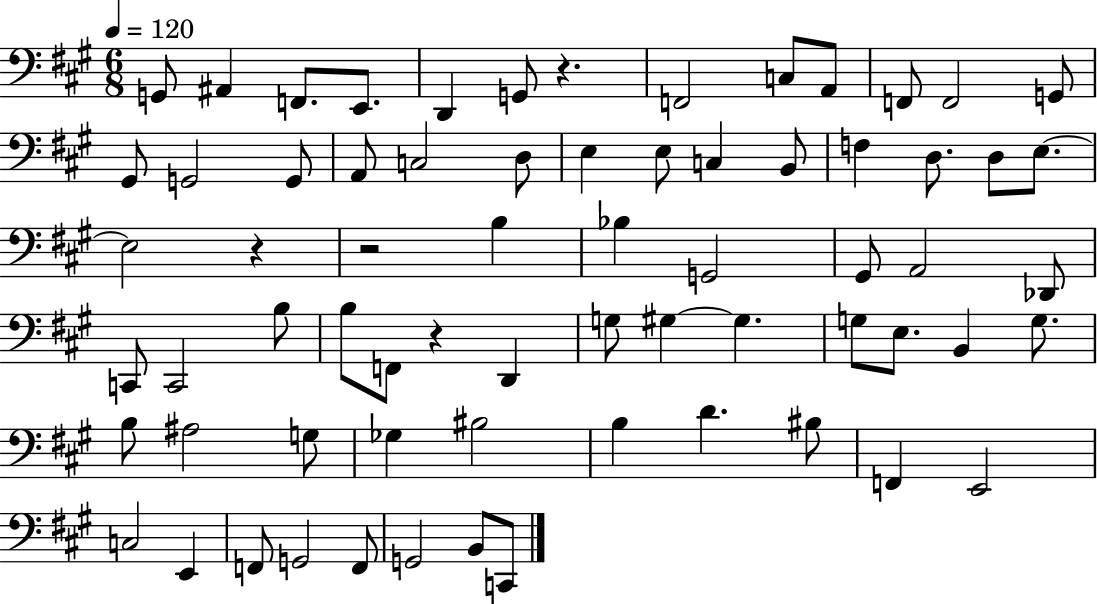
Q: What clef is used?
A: bass